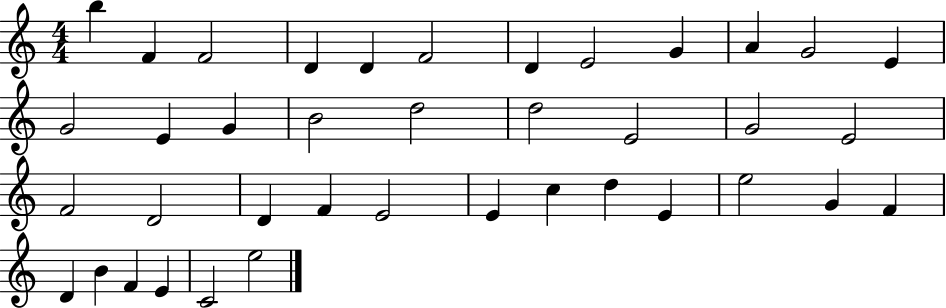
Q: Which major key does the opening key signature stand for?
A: C major